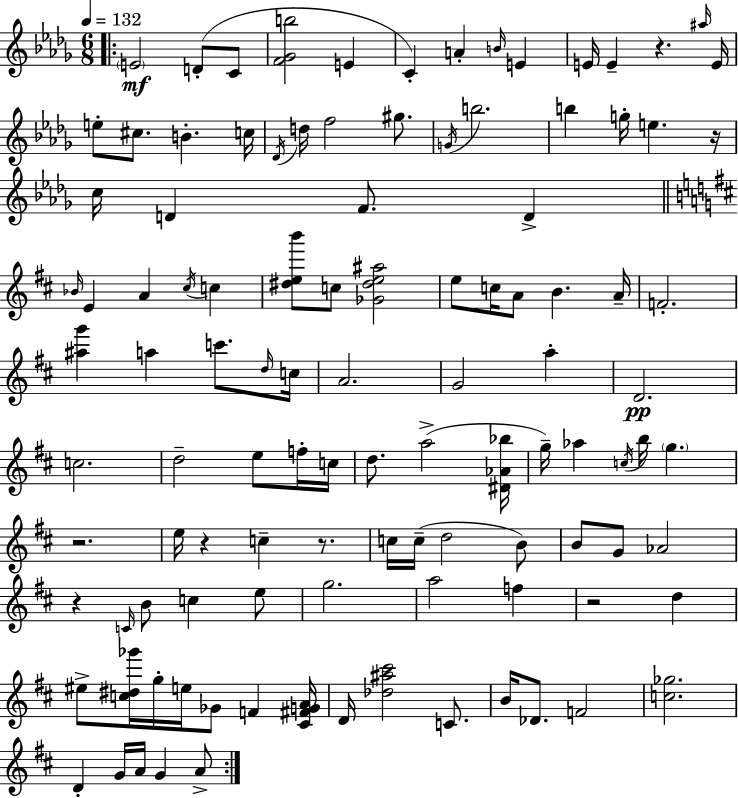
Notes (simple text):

E4/h D4/e C4/e [F4,Gb4,B5]/h E4/q C4/q A4/q {B4/s} E4/q E4/s E4/q R/q. {A#5/s} E4/s E5/e C#5/e. B4/q. C5/s {Db4/s} D5/s F5/h G#5/e. {G4/s} B5/h. B5/q G5/s E5/q. R/s C5/s D4/q F4/e. D4/q {Bb4/s} E4/q A4/q {C#5/s} C5/q [D#5,E5,B6]/e C5/e [Gb4,D#5,E5,A#5]/h E5/e C5/s A4/e B4/q. A4/s F4/h. [A#5,G6]/q A5/q C6/e. {D5/s} C5/s A4/h. G4/h A5/q D4/h. C5/h. D5/h E5/e F5/s C5/s D5/e. A5/h [D#4,Ab4,Bb5]/s G5/s Ab5/q {C5/s} B5/s G5/q. R/h. E5/s R/q C5/q R/e. C5/s C5/s D5/h B4/e B4/e G4/e Ab4/h R/q {C4/s} B4/e C5/q E5/e G5/h. A5/h F5/q R/h D5/q E#5/e [C5,D#5,Gb6]/s G5/s E5/s Gb4/e F4/q [C#4,F#4,G4,A4]/s D4/s [Db5,A#5,C#6]/h C4/e. B4/s Db4/e. F4/h [C5,Gb5]/h. D4/q G4/s A4/s G4/q A4/e